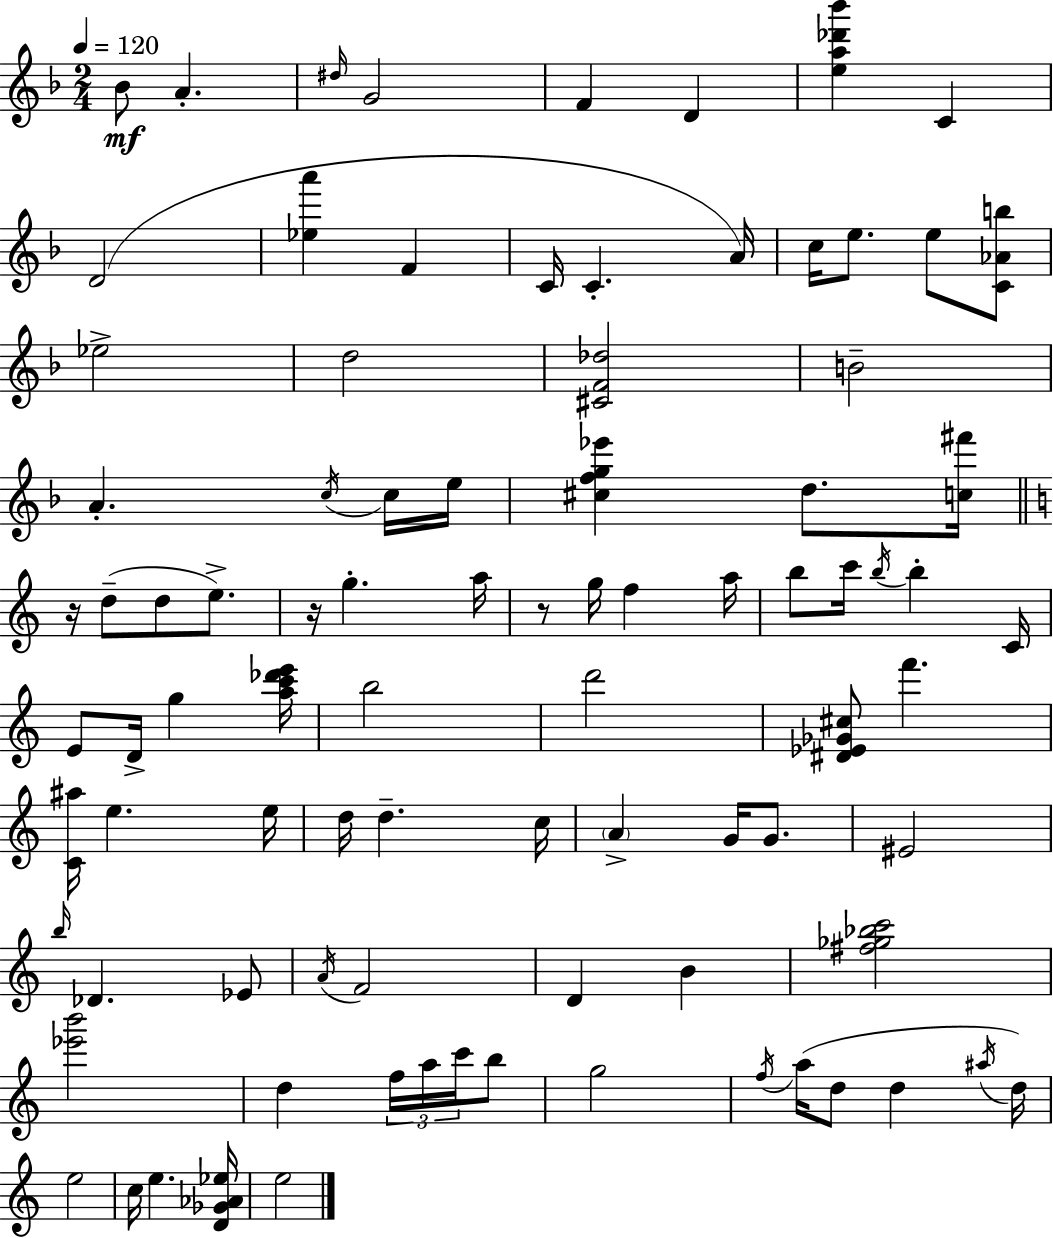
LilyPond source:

{
  \clef treble
  \numericTimeSignature
  \time 2/4
  \key d \minor
  \tempo 4 = 120
  bes'8\mf a'4.-. | \grace { dis''16 } g'2 | f'4 d'4 | <e'' a'' des''' bes'''>4 c'4 | \break d'2( | <ees'' a'''>4 f'4 | c'16 c'4.-. a'16) | c''16 e''8. e''8 <c' aes' b''>8 | \break ees''2-> | d''2 | <cis' f' des''>2 | b'2-- | \break a'4.-. \acciaccatura { c''16 } c''16 e''16 | <cis'' f'' g'' ees'''>4 d''8. <c'' fis'''>16 | \bar "||" \break \key a \minor r16 d''8--( d''8 e''8.->) | r16 g''4.-. a''16 | r8 g''16 f''4 a''16 | b''8 c'''16 \acciaccatura { b''16 } b''4-. c'16 | \break e'8 d'16-> g''4 <a'' c''' des''' e'''>16 | b''2 | d'''2 | <dis' ees' ges' cis''>8 f'''4. | \break <c' ais''>16 e''4. e''16 | d''16 d''4.-- c''16 | \parenthesize a'4-> g'16 g'8. | eis'2 | \break \grace { b''16 } des'4. ees'8 | \acciaccatura { a'16 } f'2 | d'4 b'4 | <fis'' ges'' bes'' c'''>2 | \break <ees''' b'''>2 | d''4 \tuplet 3/2 { f''16 a''16 c'''16 } b''8 | g''2 | \acciaccatura { f''16 }( a''16 d''8 d''4 \acciaccatura { ais''16 } d''16) | \break e''2 | c''16 e''4. <d' ges' aes' ees''>16 | e''2 | \bar "|."
}